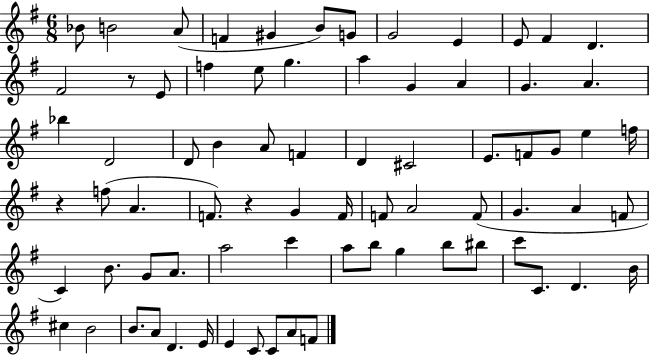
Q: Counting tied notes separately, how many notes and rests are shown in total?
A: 75